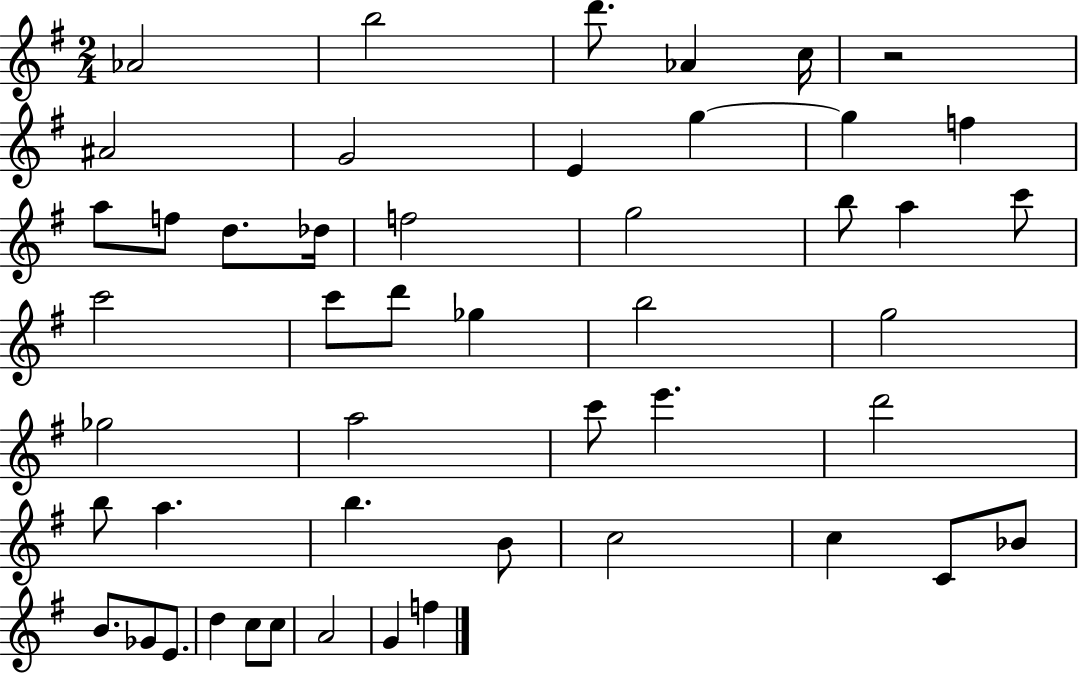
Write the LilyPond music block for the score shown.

{
  \clef treble
  \numericTimeSignature
  \time 2/4
  \key g \major
  aes'2 | b''2 | d'''8. aes'4 c''16 | r2 | \break ais'2 | g'2 | e'4 g''4~ | g''4 f''4 | \break a''8 f''8 d''8. des''16 | f''2 | g''2 | b''8 a''4 c'''8 | \break c'''2 | c'''8 d'''8 ges''4 | b''2 | g''2 | \break ges''2 | a''2 | c'''8 e'''4. | d'''2 | \break b''8 a''4. | b''4. b'8 | c''2 | c''4 c'8 bes'8 | \break b'8. ges'8 e'8. | d''4 c''8 c''8 | a'2 | g'4 f''4 | \break \bar "|."
}